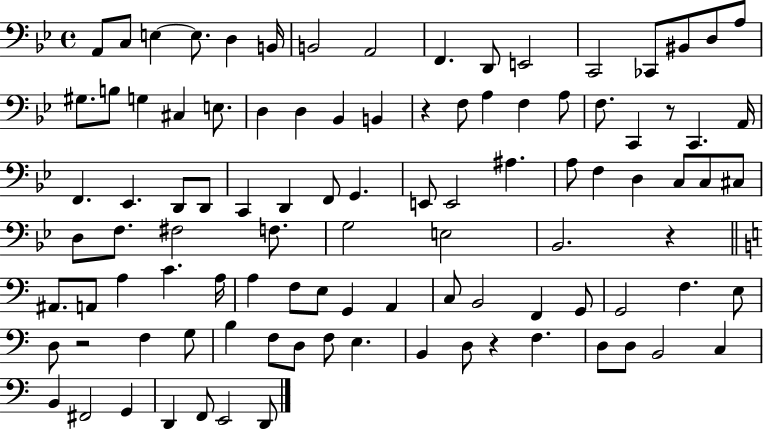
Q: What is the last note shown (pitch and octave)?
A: D2